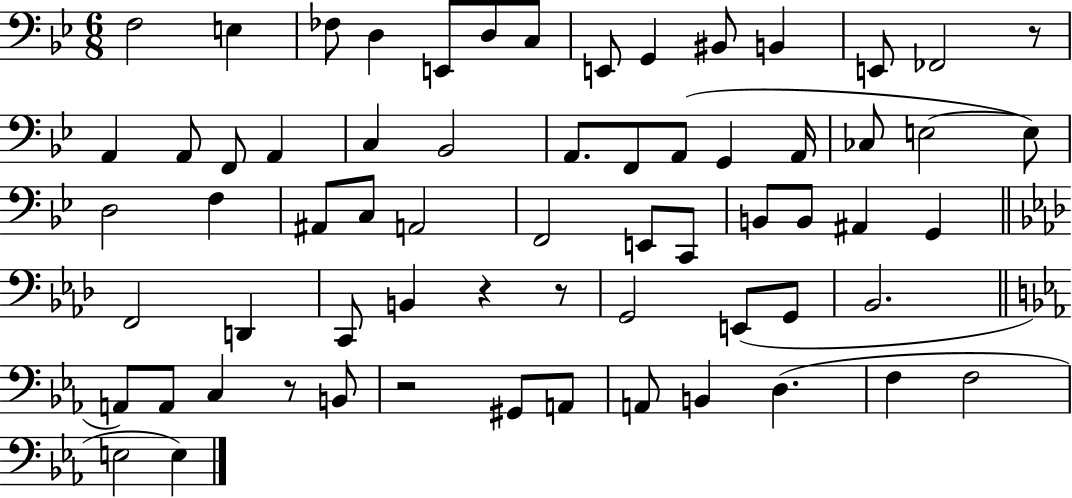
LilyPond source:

{
  \clef bass
  \numericTimeSignature
  \time 6/8
  \key bes \major
  f2 e4 | fes8 d4 e,8 d8 c8 | e,8 g,4 bis,8 b,4 | e,8 fes,2 r8 | \break a,4 a,8 f,8 a,4 | c4 bes,2 | a,8. f,8 a,8( g,4 a,16 | ces8 e2~ e8) | \break d2 f4 | ais,8 c8 a,2 | f,2 e,8 c,8 | b,8 b,8 ais,4 g,4 | \break \bar "||" \break \key aes \major f,2 d,4 | c,8 b,4 r4 r8 | g,2 e,8( g,8 | bes,2. | \break \bar "||" \break \key ees \major a,8) a,8 c4 r8 b,8 | r2 gis,8 a,8 | a,8 b,4 d4.( | f4 f2 | \break e2 e4) | \bar "|."
}